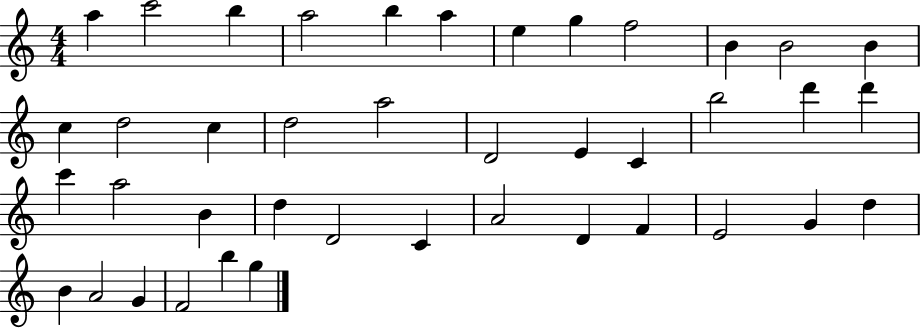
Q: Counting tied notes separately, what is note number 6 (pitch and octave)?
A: A5